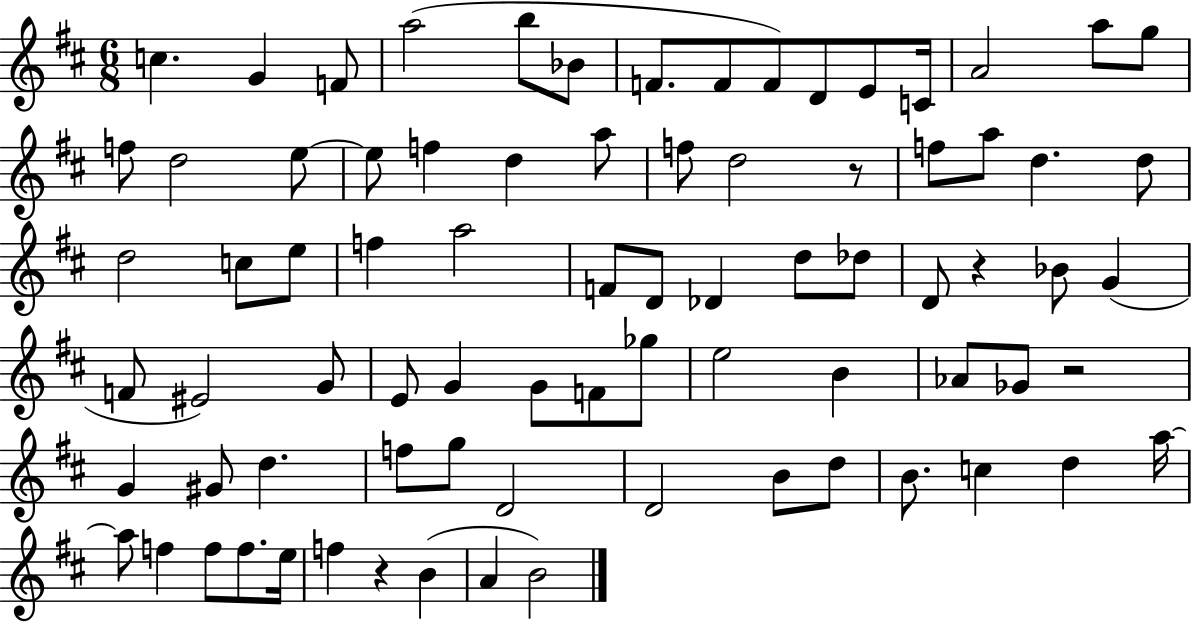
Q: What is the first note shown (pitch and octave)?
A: C5